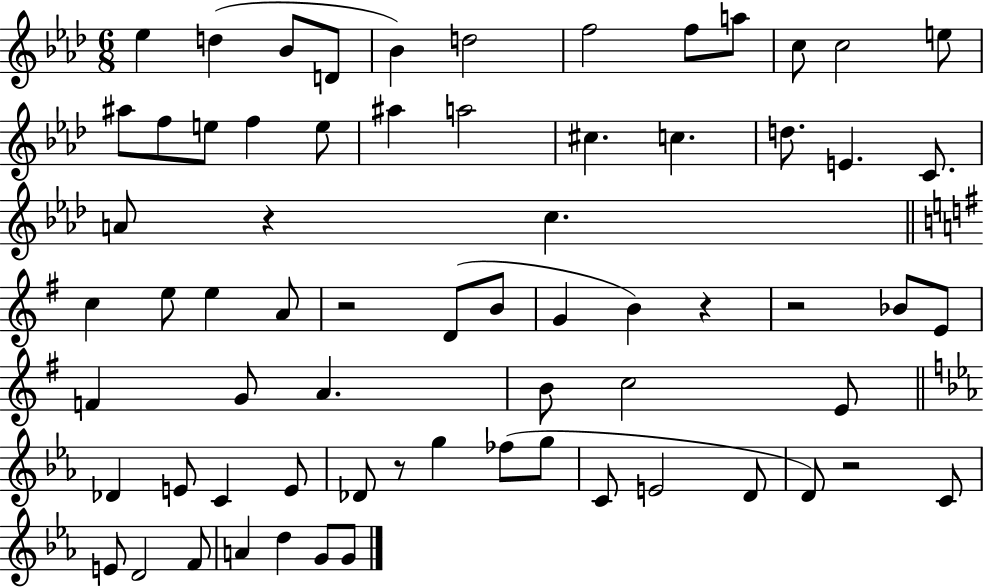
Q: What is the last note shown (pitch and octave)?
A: G4